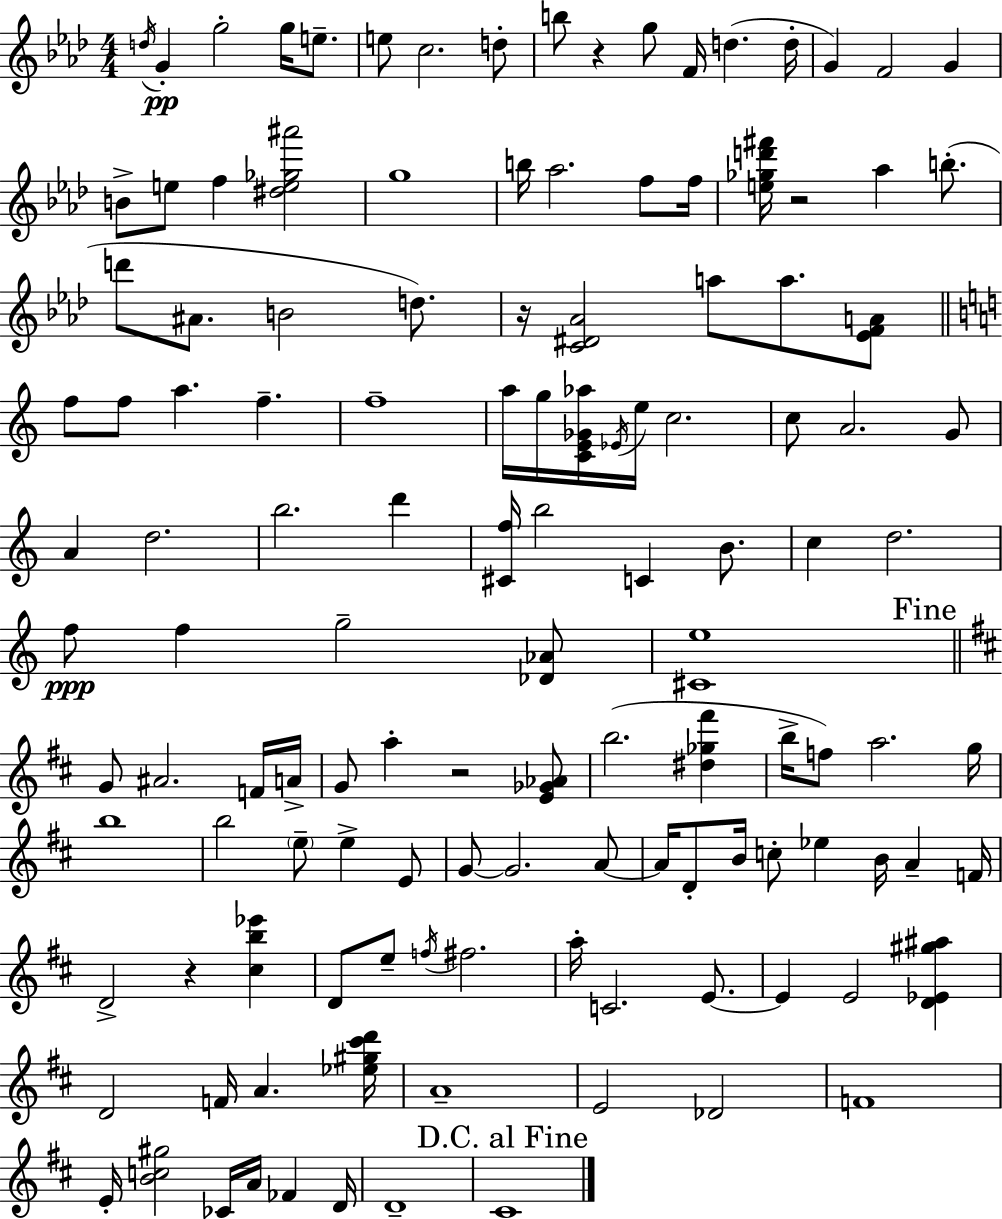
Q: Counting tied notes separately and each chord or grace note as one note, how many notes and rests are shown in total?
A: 127